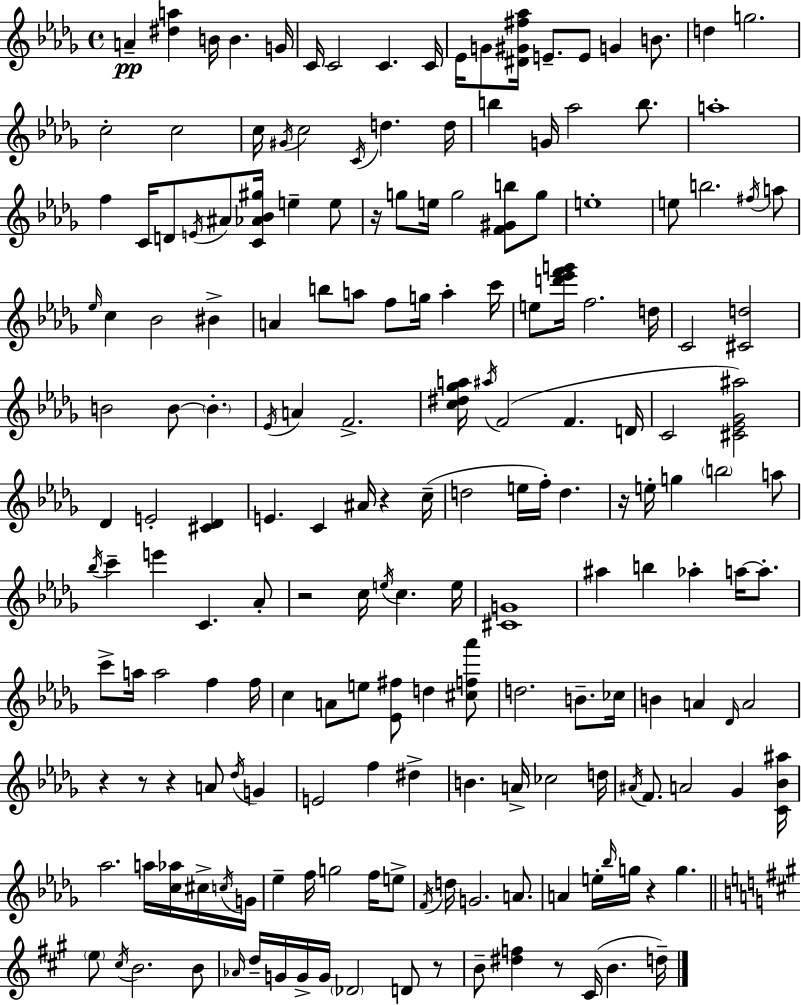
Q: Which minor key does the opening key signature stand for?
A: Bb minor